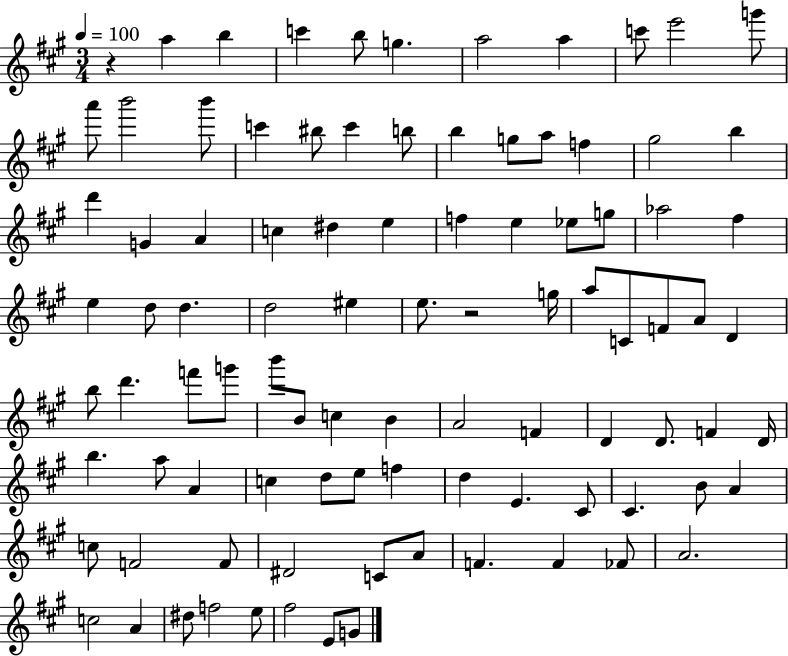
{
  \clef treble
  \numericTimeSignature
  \time 3/4
  \key a \major
  \tempo 4 = 100
  r4 a''4 b''4 | c'''4 b''8 g''4. | a''2 a''4 | c'''8 e'''2 g'''8 | \break a'''8 b'''2 b'''8 | c'''4 bis''8 c'''4 b''8 | b''4 g''8 a''8 f''4 | gis''2 b''4 | \break d'''4 g'4 a'4 | c''4 dis''4 e''4 | f''4 e''4 ees''8 g''8 | aes''2 fis''4 | \break e''4 d''8 d''4. | d''2 eis''4 | e''8. r2 g''16 | a''8 c'8 f'8 a'8 d'4 | \break b''8 d'''4. f'''8 g'''8 | b'''8 b'8 c''4 b'4 | a'2 f'4 | d'4 d'8. f'4 d'16 | \break b''4. a''8 a'4 | c''4 d''8 e''8 f''4 | d''4 e'4. cis'8 | cis'4. b'8 a'4 | \break c''8 f'2 f'8 | dis'2 c'8 a'8 | f'4. f'4 fes'8 | a'2. | \break c''2 a'4 | dis''8 f''2 e''8 | fis''2 e'8 g'8 | \bar "|."
}